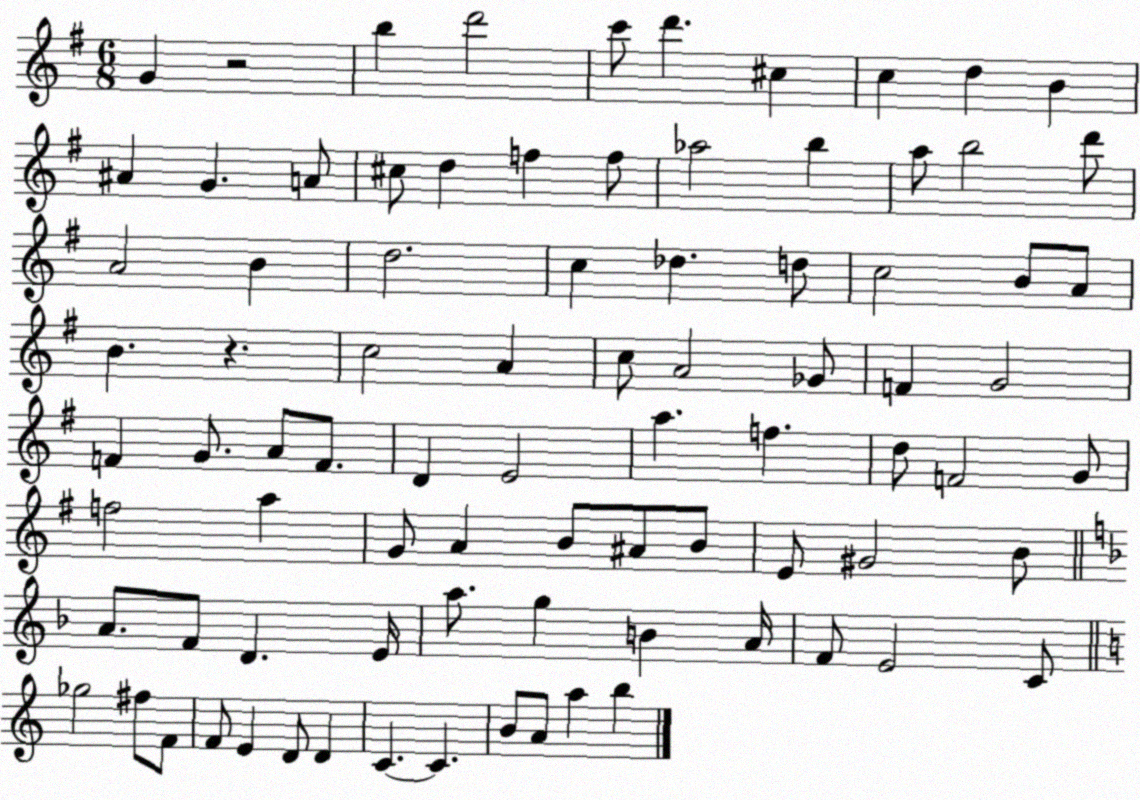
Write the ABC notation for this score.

X:1
T:
M:6/8
L:1/8
K:G
G2 z4 | b2 d'4 | c' d'3 ^c2 | c2 d2 B2 |
^A2 G3 =A | ^c d2 =f2 =f | _a4 b2 | a b4 d' |
A4 B2 | d6 | c2 _d3 =d | c4 B A |
B3 z3 | c4 A2 | c A4 _G | =F2 G4 |
=F2 G3/2 A =F3/2 | D2 E4 | a3 =f3 | d =F4 G |
=f4 a2 | G A2 B ^A B | E ^G4 B ||
K:F
A3/2 F D3 E/2 | a3/2 g2 =B2 A/2 | F E4 C ||
K:C
_g4 ^f =F | F E2 D D2 | C3- C3 | B A a2 b2 |]